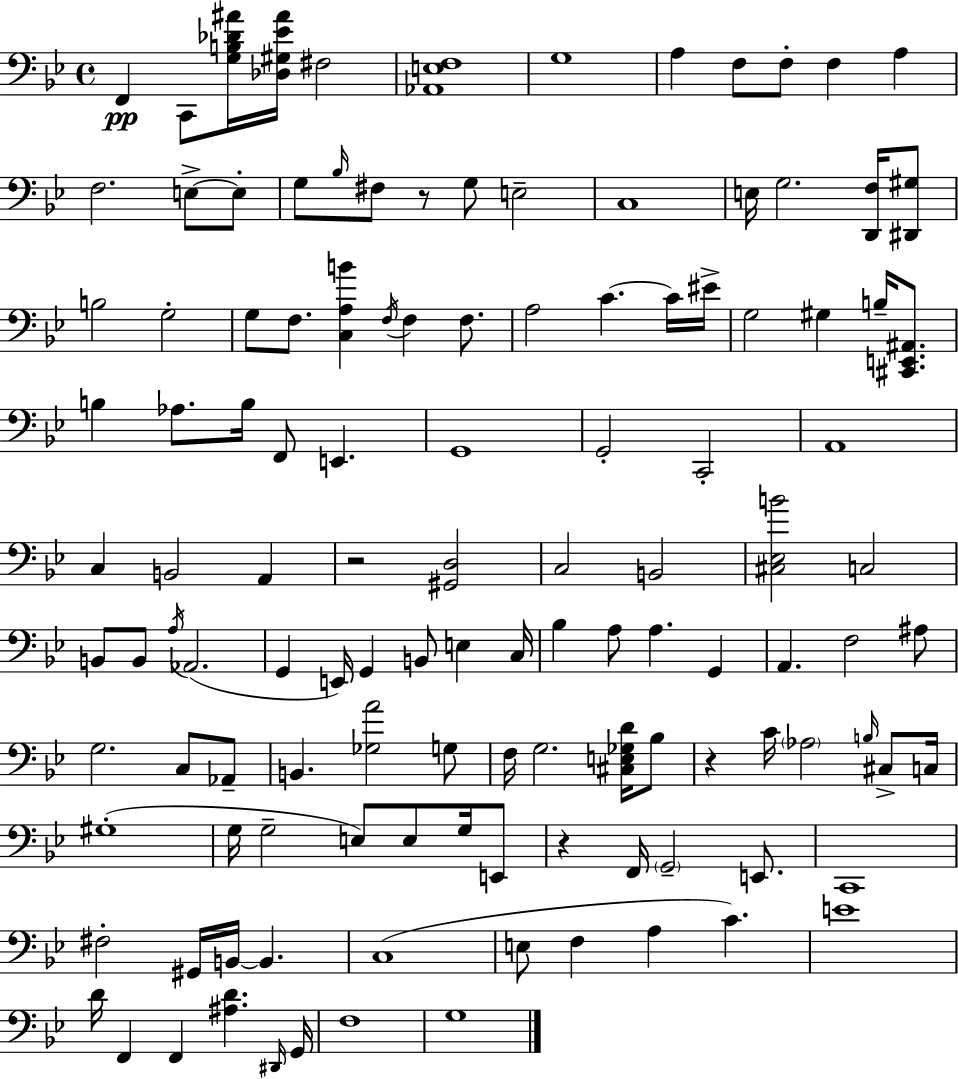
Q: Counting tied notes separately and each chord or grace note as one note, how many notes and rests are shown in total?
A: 123